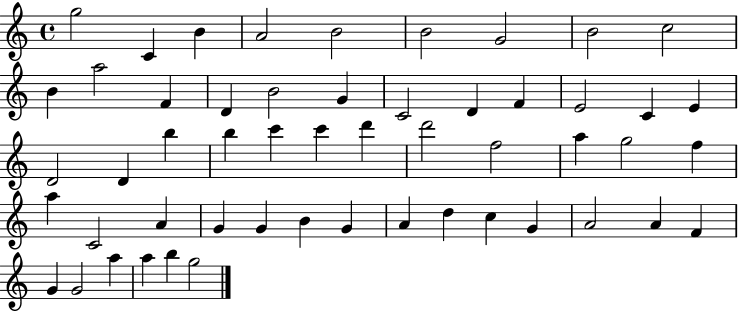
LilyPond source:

{
  \clef treble
  \time 4/4
  \defaultTimeSignature
  \key c \major
  g''2 c'4 b'4 | a'2 b'2 | b'2 g'2 | b'2 c''2 | \break b'4 a''2 f'4 | d'4 b'2 g'4 | c'2 d'4 f'4 | e'2 c'4 e'4 | \break d'2 d'4 b''4 | b''4 c'''4 c'''4 d'''4 | d'''2 f''2 | a''4 g''2 f''4 | \break a''4 c'2 a'4 | g'4 g'4 b'4 g'4 | a'4 d''4 c''4 g'4 | a'2 a'4 f'4 | \break g'4 g'2 a''4 | a''4 b''4 g''2 | \bar "|."
}